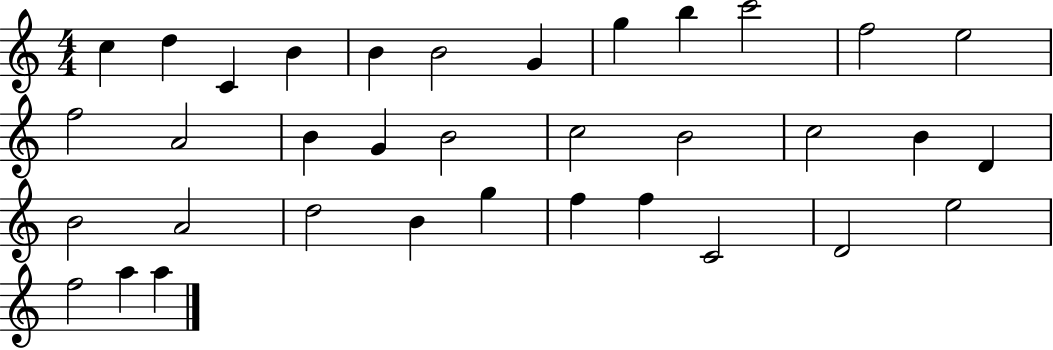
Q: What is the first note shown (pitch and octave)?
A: C5